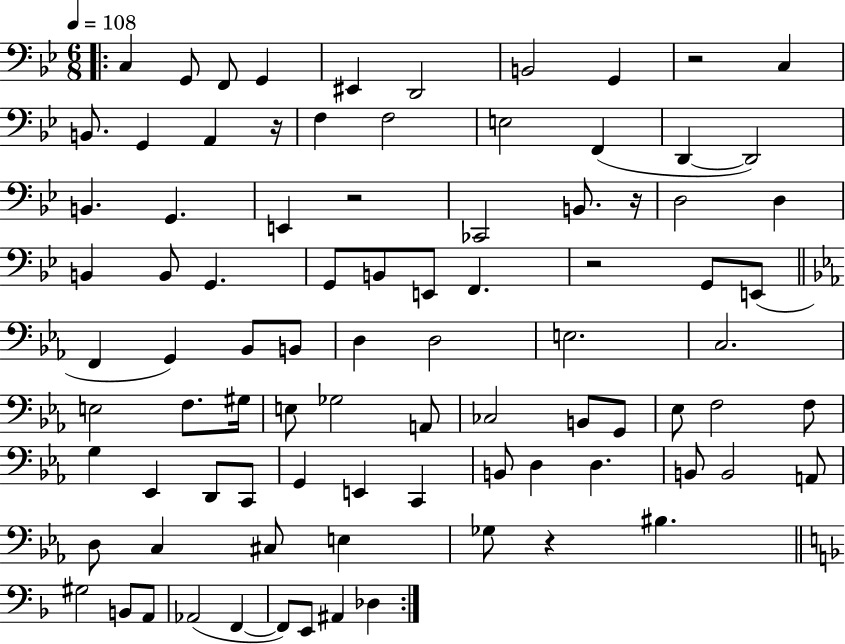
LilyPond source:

{
  \clef bass
  \numericTimeSignature
  \time 6/8
  \key bes \major
  \tempo 4 = 108
  \repeat volta 2 { \bar ".|:" c4 g,8 f,8 g,4 | eis,4 d,2 | b,2 g,4 | r2 c4 | \break b,8. g,4 a,4 r16 | f4 f2 | e2 f,4( | d,4~ d,2) | \break b,4. g,4. | e,4 r2 | ces,2 b,8. r16 | d2 d4 | \break b,4 b,8 g,4. | g,8 b,8 e,8 f,4. | r2 g,8 e,8( | \bar "||" \break \key ees \major f,4 g,4) bes,8 b,8 | d4 d2 | e2. | c2. | \break e2 f8. gis16 | e8 ges2 a,8 | ces2 b,8 g,8 | ees8 f2 f8 | \break g4 ees,4 d,8 c,8 | g,4 e,4 c,4 | b,8 d4 d4. | b,8 b,2 a,8 | \break d8 c4 cis8 e4 | ges8 r4 bis4. | \bar "||" \break \key f \major gis2 b,8 a,8 | aes,2( f,4~ | f,8) e,8 ais,4 des4 | }
}